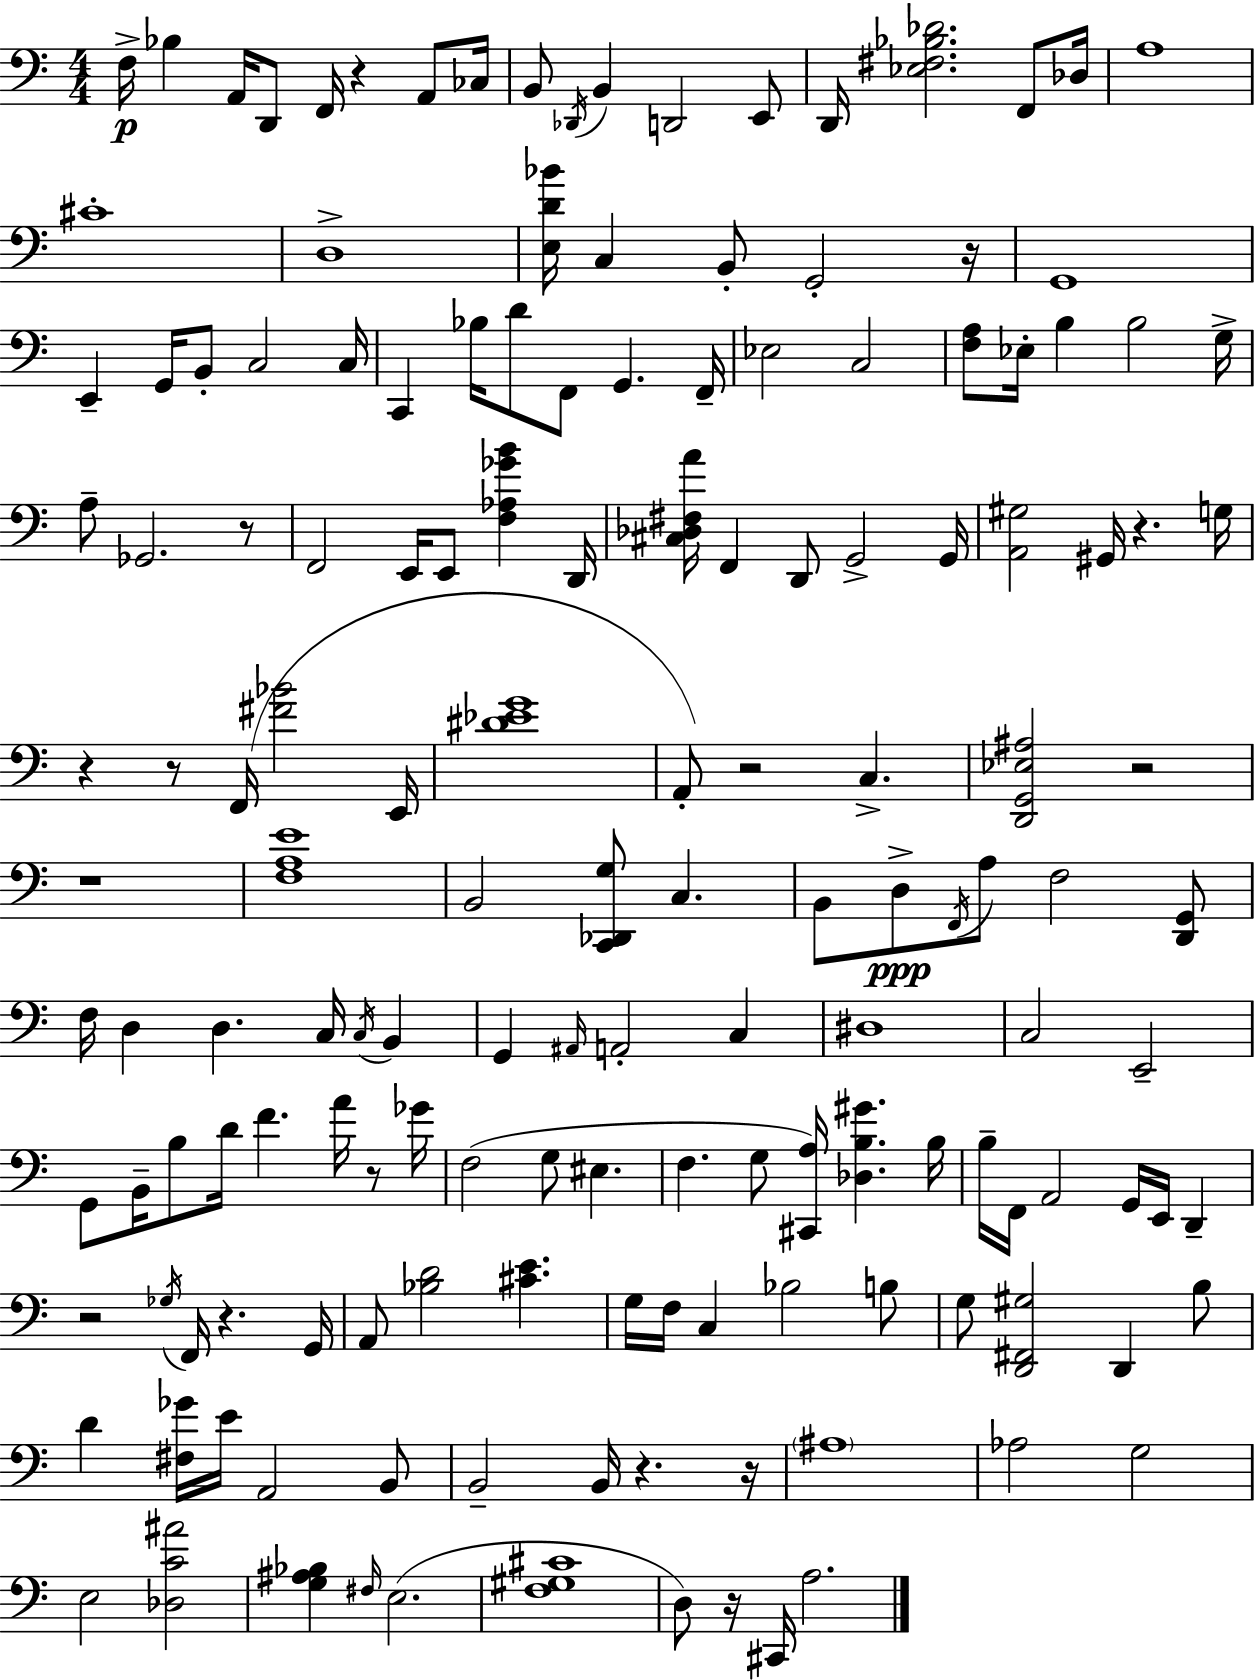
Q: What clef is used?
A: bass